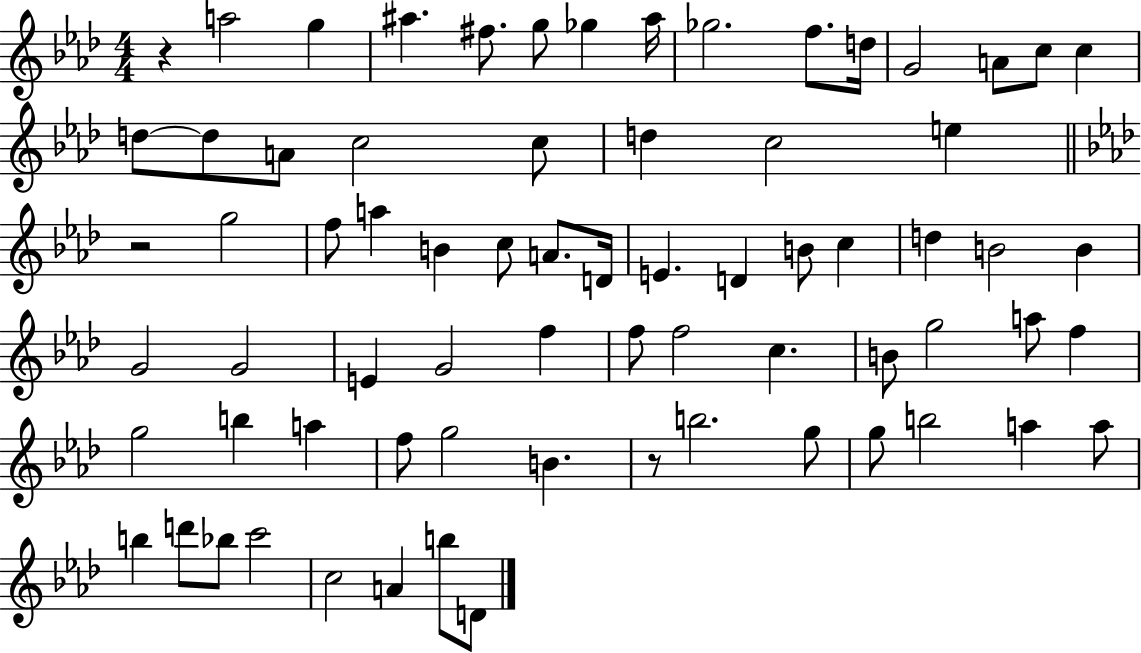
R/q A5/h G5/q A#5/q. F#5/e. G5/e Gb5/q A#5/s Gb5/h. F5/e. D5/s G4/h A4/e C5/e C5/q D5/e D5/e A4/e C5/h C5/e D5/q C5/h E5/q R/h G5/h F5/e A5/q B4/q C5/e A4/e. D4/s E4/q. D4/q B4/e C5/q D5/q B4/h B4/q G4/h G4/h E4/q G4/h F5/q F5/e F5/h C5/q. B4/e G5/h A5/e F5/q G5/h B5/q A5/q F5/e G5/h B4/q. R/e B5/h. G5/e G5/e B5/h A5/q A5/e B5/q D6/e Bb5/e C6/h C5/h A4/q B5/e D4/e